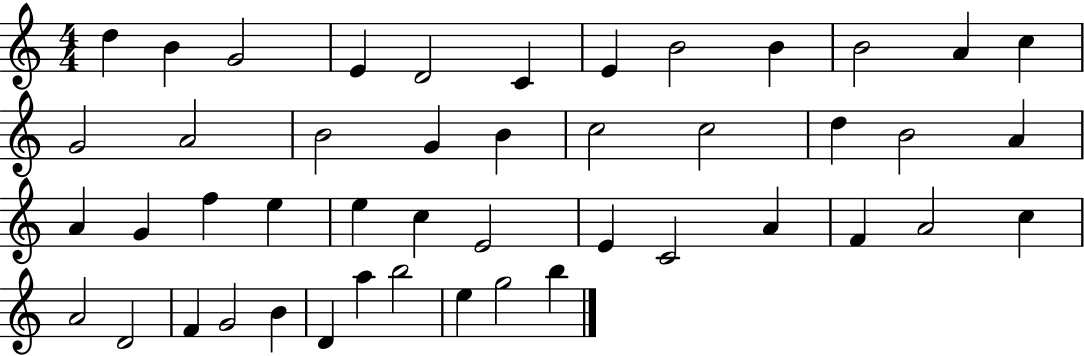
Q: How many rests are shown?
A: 0